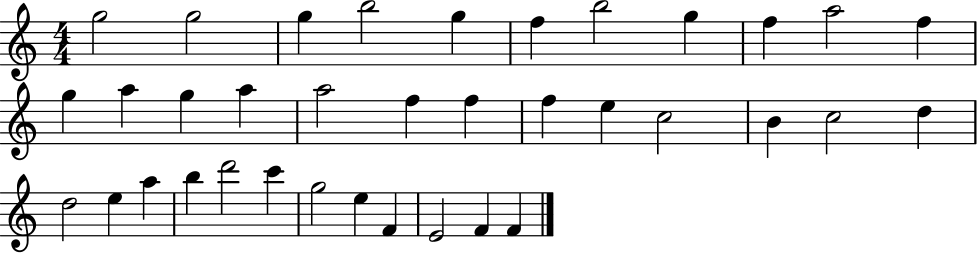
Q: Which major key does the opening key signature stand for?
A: C major